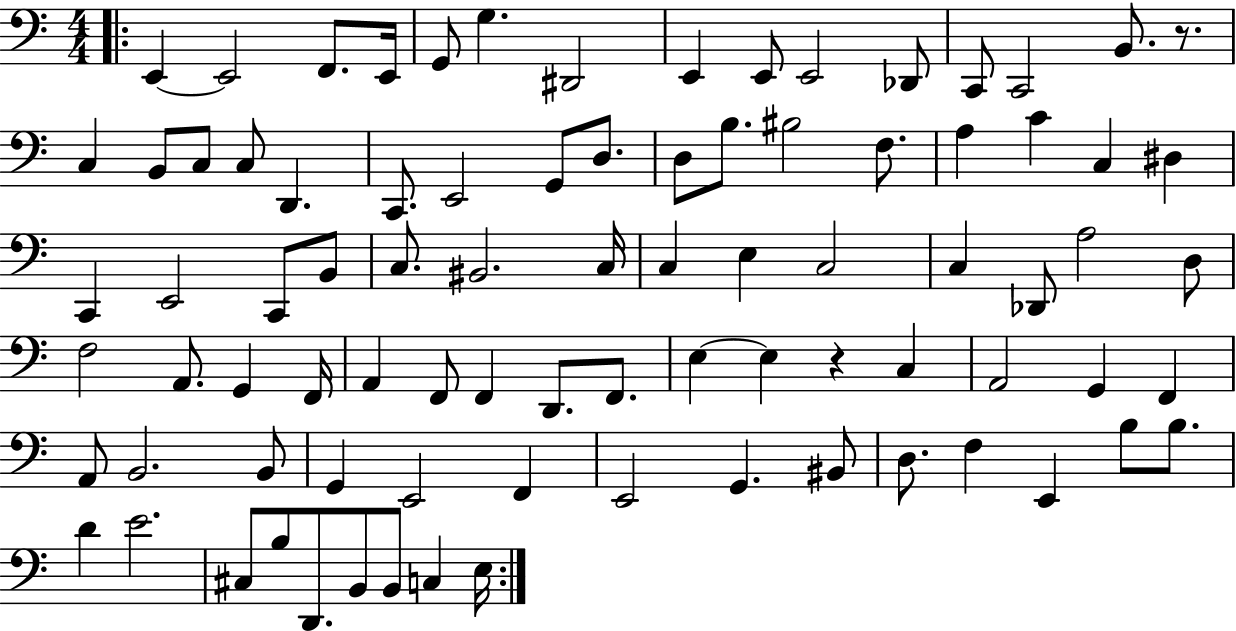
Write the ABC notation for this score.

X:1
T:
M:4/4
L:1/8
K:C clef=bass
|: E,,2- E,,4 F,,3/2 E,,/2 | G,, G,3 ^D,,4 | E,,2 E,, E,,4 _D,, | C,, C,,4 B,,3/2 z3/2 |
C,2 B,, C, C, D,,3 | C,,3/2 E,,4 G,, D,3/2 | D, B,3/2 ^B,4 F,3/2 | A,2 C2 C,2 ^D,2 |
C,,2 E,,4 C,, B,, | C,3/2 ^B,,6 C,/2 | C,2 E,2 C,4 | C,2 _D,, A,4 =D, |
F,4 A,,3/2 G,,2 F,,/2 | A,,2 F,, F,,2 D,,3/2 F,,3/2 | E,2- E,2 z2 C,2 | A,,4 G,,2 F,,2 |
A,, B,,6 B,, | G,,2 E,,4 F,,2 | E,,4 G,,3 ^B,, | D,3/2 F,2 E,,2 B, B,3/2 |
D2 E6 | ^C, B, D,,3/2 B,, B,, =C,2 E,/2 :|